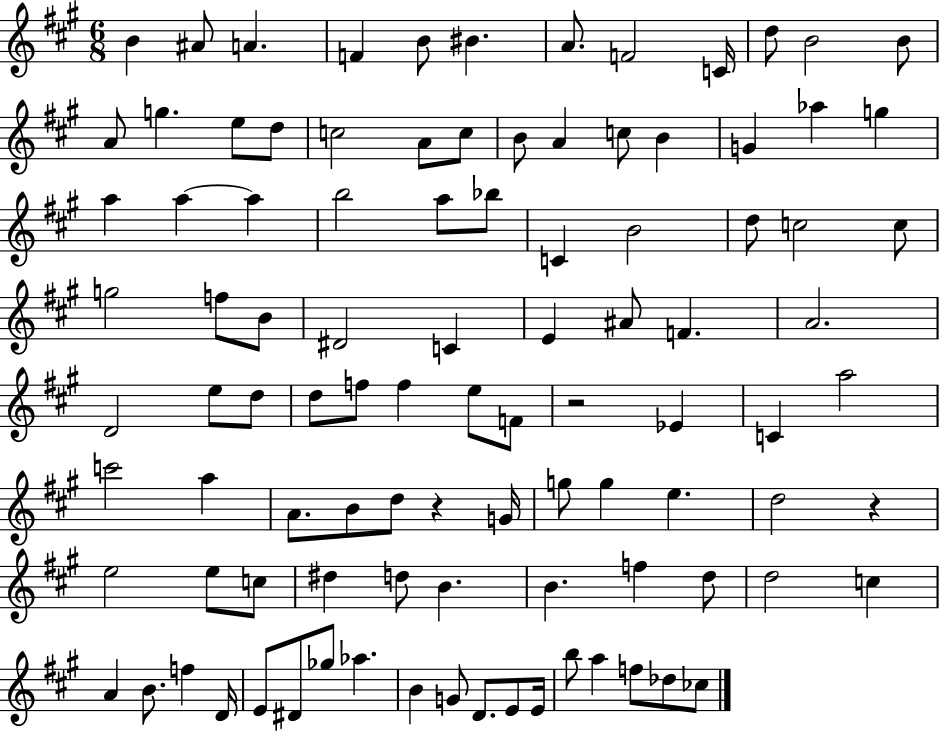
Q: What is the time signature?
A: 6/8